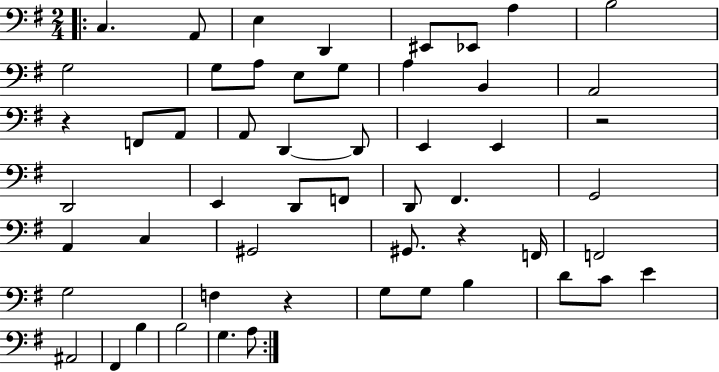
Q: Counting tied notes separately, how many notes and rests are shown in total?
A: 54